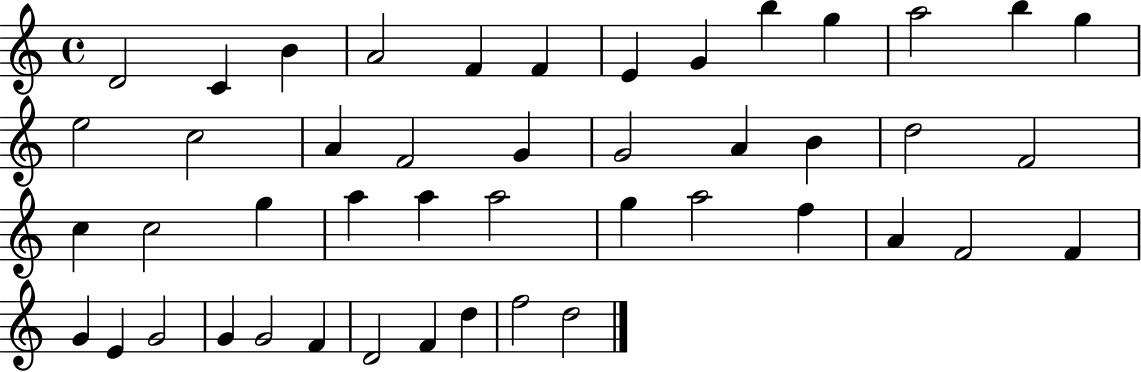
D4/h C4/q B4/q A4/h F4/q F4/q E4/q G4/q B5/q G5/q A5/h B5/q G5/q E5/h C5/h A4/q F4/h G4/q G4/h A4/q B4/q D5/h F4/h C5/q C5/h G5/q A5/q A5/q A5/h G5/q A5/h F5/q A4/q F4/h F4/q G4/q E4/q G4/h G4/q G4/h F4/q D4/h F4/q D5/q F5/h D5/h